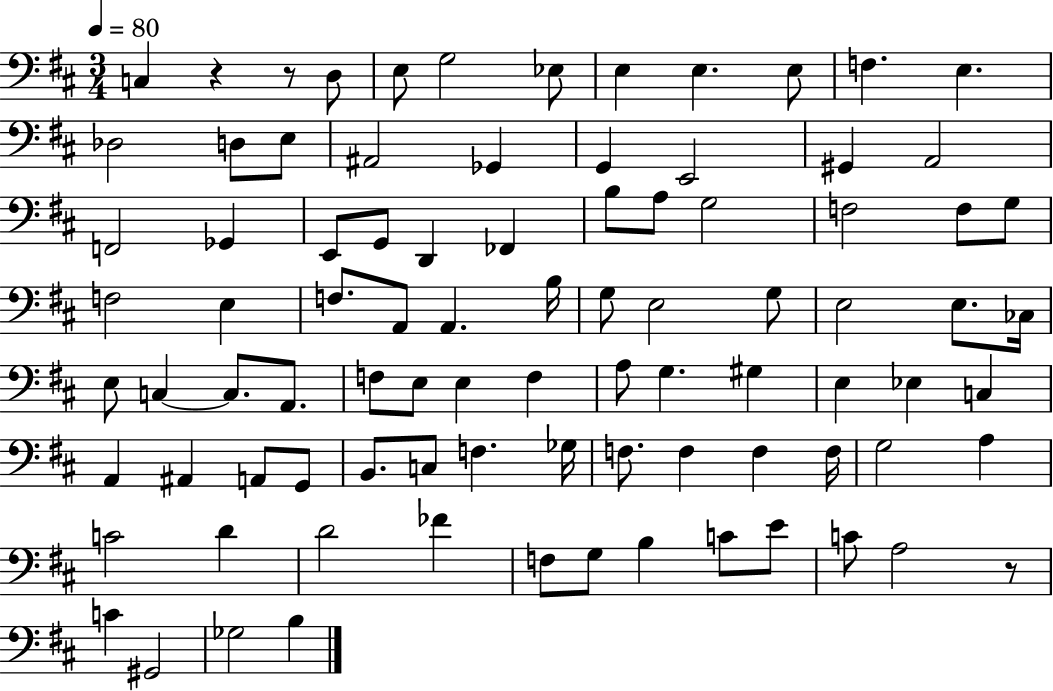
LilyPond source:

{
  \clef bass
  \numericTimeSignature
  \time 3/4
  \key d \major
  \tempo 4 = 80
  c4 r4 r8 d8 | e8 g2 ees8 | e4 e4. e8 | f4. e4. | \break des2 d8 e8 | ais,2 ges,4 | g,4 e,2 | gis,4 a,2 | \break f,2 ges,4 | e,8 g,8 d,4 fes,4 | b8 a8 g2 | f2 f8 g8 | \break f2 e4 | f8. a,8 a,4. b16 | g8 e2 g8 | e2 e8. ces16 | \break e8 c4~ c8. a,8. | f8 e8 e4 f4 | a8 g4. gis4 | e4 ees4 c4 | \break a,4 ais,4 a,8 g,8 | b,8. c8 f4. ges16 | f8. f4 f4 f16 | g2 a4 | \break c'2 d'4 | d'2 fes'4 | f8 g8 b4 c'8 e'8 | c'8 a2 r8 | \break c'4 gis,2 | ges2 b4 | \bar "|."
}